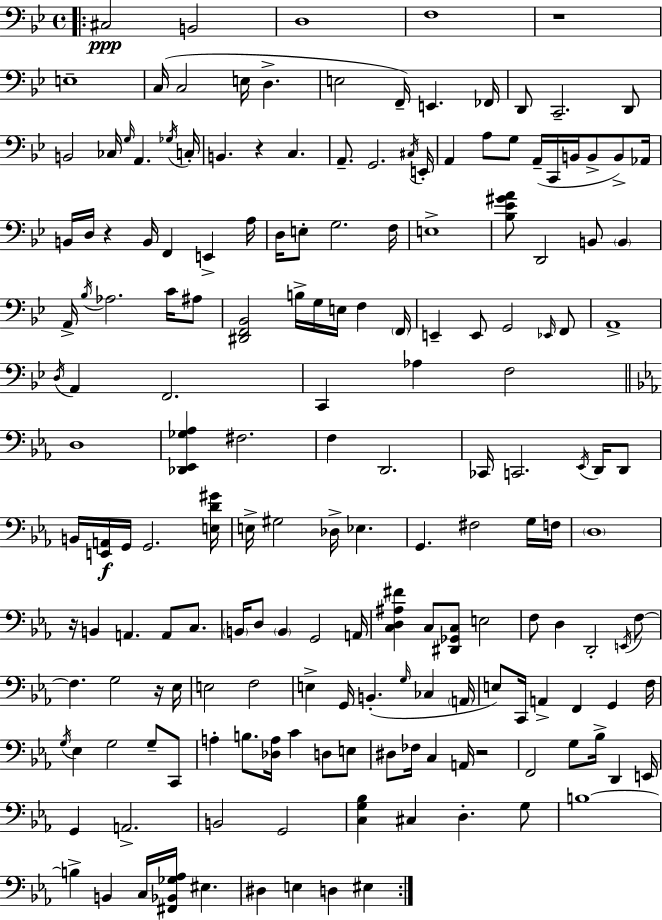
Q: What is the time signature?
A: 4/4